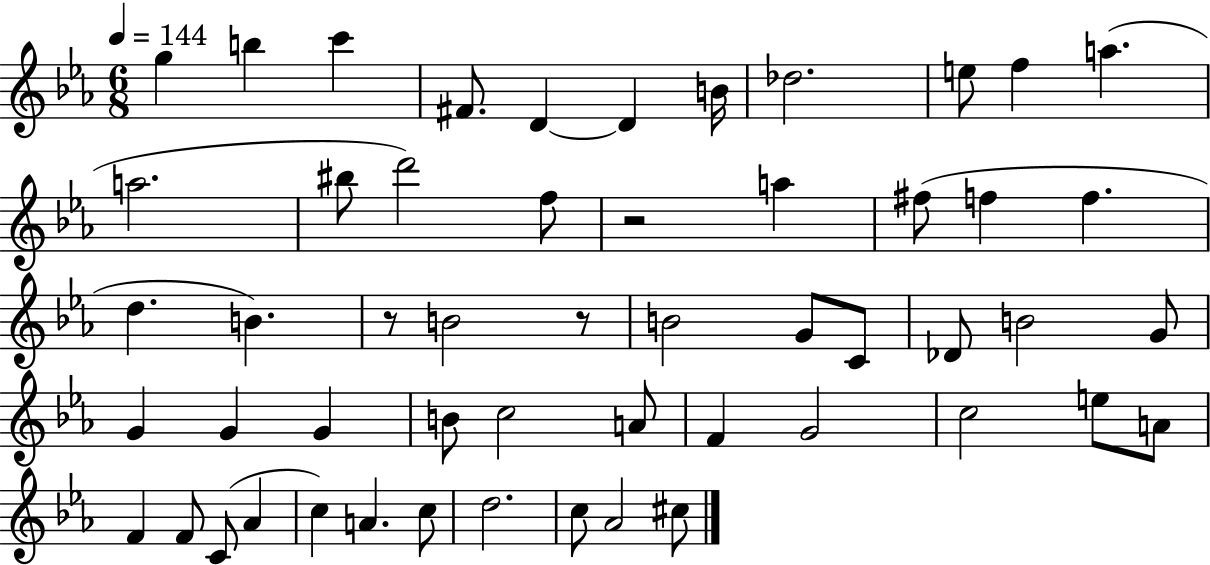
X:1
T:
M:6/8
L:1/8
Q:1/4=144
K:Eb
g2 =b2 c'2 | ^F3/2 D2- D2 =B/2 | _d6 | =e f2 (=a3 |
=a6 | ^b d'4) f | z4 =a2 | (^f =f2 =f3 |
d3 =B3) | z =B4 z | =B4 G C | _D =B4 G |
G2 G2 G2 | =B c4 =A | F2 G4 | c4 =e =A |
F2 F (C A2 | c2) =A3 c | d6 | c A4 ^c |]